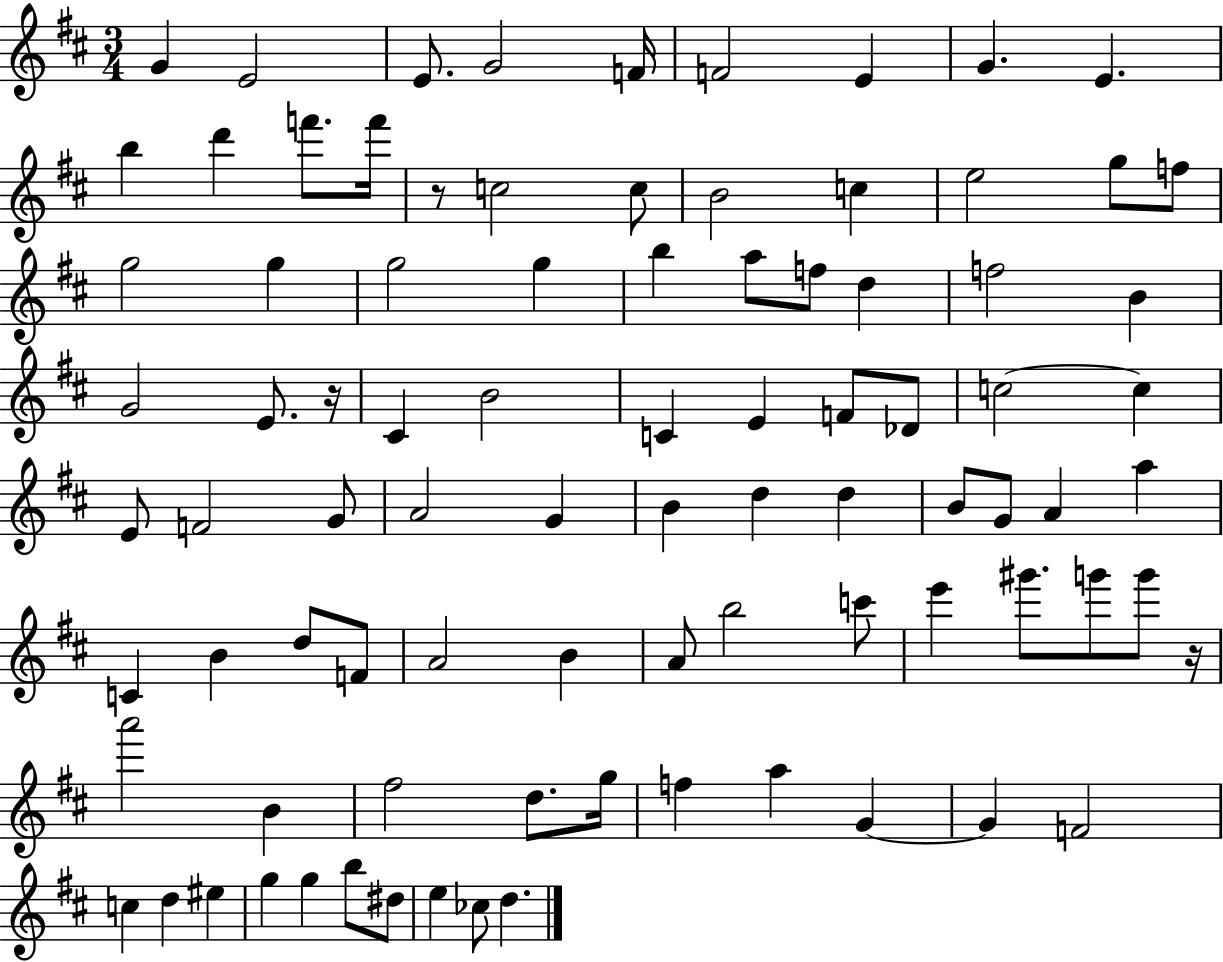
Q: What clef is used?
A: treble